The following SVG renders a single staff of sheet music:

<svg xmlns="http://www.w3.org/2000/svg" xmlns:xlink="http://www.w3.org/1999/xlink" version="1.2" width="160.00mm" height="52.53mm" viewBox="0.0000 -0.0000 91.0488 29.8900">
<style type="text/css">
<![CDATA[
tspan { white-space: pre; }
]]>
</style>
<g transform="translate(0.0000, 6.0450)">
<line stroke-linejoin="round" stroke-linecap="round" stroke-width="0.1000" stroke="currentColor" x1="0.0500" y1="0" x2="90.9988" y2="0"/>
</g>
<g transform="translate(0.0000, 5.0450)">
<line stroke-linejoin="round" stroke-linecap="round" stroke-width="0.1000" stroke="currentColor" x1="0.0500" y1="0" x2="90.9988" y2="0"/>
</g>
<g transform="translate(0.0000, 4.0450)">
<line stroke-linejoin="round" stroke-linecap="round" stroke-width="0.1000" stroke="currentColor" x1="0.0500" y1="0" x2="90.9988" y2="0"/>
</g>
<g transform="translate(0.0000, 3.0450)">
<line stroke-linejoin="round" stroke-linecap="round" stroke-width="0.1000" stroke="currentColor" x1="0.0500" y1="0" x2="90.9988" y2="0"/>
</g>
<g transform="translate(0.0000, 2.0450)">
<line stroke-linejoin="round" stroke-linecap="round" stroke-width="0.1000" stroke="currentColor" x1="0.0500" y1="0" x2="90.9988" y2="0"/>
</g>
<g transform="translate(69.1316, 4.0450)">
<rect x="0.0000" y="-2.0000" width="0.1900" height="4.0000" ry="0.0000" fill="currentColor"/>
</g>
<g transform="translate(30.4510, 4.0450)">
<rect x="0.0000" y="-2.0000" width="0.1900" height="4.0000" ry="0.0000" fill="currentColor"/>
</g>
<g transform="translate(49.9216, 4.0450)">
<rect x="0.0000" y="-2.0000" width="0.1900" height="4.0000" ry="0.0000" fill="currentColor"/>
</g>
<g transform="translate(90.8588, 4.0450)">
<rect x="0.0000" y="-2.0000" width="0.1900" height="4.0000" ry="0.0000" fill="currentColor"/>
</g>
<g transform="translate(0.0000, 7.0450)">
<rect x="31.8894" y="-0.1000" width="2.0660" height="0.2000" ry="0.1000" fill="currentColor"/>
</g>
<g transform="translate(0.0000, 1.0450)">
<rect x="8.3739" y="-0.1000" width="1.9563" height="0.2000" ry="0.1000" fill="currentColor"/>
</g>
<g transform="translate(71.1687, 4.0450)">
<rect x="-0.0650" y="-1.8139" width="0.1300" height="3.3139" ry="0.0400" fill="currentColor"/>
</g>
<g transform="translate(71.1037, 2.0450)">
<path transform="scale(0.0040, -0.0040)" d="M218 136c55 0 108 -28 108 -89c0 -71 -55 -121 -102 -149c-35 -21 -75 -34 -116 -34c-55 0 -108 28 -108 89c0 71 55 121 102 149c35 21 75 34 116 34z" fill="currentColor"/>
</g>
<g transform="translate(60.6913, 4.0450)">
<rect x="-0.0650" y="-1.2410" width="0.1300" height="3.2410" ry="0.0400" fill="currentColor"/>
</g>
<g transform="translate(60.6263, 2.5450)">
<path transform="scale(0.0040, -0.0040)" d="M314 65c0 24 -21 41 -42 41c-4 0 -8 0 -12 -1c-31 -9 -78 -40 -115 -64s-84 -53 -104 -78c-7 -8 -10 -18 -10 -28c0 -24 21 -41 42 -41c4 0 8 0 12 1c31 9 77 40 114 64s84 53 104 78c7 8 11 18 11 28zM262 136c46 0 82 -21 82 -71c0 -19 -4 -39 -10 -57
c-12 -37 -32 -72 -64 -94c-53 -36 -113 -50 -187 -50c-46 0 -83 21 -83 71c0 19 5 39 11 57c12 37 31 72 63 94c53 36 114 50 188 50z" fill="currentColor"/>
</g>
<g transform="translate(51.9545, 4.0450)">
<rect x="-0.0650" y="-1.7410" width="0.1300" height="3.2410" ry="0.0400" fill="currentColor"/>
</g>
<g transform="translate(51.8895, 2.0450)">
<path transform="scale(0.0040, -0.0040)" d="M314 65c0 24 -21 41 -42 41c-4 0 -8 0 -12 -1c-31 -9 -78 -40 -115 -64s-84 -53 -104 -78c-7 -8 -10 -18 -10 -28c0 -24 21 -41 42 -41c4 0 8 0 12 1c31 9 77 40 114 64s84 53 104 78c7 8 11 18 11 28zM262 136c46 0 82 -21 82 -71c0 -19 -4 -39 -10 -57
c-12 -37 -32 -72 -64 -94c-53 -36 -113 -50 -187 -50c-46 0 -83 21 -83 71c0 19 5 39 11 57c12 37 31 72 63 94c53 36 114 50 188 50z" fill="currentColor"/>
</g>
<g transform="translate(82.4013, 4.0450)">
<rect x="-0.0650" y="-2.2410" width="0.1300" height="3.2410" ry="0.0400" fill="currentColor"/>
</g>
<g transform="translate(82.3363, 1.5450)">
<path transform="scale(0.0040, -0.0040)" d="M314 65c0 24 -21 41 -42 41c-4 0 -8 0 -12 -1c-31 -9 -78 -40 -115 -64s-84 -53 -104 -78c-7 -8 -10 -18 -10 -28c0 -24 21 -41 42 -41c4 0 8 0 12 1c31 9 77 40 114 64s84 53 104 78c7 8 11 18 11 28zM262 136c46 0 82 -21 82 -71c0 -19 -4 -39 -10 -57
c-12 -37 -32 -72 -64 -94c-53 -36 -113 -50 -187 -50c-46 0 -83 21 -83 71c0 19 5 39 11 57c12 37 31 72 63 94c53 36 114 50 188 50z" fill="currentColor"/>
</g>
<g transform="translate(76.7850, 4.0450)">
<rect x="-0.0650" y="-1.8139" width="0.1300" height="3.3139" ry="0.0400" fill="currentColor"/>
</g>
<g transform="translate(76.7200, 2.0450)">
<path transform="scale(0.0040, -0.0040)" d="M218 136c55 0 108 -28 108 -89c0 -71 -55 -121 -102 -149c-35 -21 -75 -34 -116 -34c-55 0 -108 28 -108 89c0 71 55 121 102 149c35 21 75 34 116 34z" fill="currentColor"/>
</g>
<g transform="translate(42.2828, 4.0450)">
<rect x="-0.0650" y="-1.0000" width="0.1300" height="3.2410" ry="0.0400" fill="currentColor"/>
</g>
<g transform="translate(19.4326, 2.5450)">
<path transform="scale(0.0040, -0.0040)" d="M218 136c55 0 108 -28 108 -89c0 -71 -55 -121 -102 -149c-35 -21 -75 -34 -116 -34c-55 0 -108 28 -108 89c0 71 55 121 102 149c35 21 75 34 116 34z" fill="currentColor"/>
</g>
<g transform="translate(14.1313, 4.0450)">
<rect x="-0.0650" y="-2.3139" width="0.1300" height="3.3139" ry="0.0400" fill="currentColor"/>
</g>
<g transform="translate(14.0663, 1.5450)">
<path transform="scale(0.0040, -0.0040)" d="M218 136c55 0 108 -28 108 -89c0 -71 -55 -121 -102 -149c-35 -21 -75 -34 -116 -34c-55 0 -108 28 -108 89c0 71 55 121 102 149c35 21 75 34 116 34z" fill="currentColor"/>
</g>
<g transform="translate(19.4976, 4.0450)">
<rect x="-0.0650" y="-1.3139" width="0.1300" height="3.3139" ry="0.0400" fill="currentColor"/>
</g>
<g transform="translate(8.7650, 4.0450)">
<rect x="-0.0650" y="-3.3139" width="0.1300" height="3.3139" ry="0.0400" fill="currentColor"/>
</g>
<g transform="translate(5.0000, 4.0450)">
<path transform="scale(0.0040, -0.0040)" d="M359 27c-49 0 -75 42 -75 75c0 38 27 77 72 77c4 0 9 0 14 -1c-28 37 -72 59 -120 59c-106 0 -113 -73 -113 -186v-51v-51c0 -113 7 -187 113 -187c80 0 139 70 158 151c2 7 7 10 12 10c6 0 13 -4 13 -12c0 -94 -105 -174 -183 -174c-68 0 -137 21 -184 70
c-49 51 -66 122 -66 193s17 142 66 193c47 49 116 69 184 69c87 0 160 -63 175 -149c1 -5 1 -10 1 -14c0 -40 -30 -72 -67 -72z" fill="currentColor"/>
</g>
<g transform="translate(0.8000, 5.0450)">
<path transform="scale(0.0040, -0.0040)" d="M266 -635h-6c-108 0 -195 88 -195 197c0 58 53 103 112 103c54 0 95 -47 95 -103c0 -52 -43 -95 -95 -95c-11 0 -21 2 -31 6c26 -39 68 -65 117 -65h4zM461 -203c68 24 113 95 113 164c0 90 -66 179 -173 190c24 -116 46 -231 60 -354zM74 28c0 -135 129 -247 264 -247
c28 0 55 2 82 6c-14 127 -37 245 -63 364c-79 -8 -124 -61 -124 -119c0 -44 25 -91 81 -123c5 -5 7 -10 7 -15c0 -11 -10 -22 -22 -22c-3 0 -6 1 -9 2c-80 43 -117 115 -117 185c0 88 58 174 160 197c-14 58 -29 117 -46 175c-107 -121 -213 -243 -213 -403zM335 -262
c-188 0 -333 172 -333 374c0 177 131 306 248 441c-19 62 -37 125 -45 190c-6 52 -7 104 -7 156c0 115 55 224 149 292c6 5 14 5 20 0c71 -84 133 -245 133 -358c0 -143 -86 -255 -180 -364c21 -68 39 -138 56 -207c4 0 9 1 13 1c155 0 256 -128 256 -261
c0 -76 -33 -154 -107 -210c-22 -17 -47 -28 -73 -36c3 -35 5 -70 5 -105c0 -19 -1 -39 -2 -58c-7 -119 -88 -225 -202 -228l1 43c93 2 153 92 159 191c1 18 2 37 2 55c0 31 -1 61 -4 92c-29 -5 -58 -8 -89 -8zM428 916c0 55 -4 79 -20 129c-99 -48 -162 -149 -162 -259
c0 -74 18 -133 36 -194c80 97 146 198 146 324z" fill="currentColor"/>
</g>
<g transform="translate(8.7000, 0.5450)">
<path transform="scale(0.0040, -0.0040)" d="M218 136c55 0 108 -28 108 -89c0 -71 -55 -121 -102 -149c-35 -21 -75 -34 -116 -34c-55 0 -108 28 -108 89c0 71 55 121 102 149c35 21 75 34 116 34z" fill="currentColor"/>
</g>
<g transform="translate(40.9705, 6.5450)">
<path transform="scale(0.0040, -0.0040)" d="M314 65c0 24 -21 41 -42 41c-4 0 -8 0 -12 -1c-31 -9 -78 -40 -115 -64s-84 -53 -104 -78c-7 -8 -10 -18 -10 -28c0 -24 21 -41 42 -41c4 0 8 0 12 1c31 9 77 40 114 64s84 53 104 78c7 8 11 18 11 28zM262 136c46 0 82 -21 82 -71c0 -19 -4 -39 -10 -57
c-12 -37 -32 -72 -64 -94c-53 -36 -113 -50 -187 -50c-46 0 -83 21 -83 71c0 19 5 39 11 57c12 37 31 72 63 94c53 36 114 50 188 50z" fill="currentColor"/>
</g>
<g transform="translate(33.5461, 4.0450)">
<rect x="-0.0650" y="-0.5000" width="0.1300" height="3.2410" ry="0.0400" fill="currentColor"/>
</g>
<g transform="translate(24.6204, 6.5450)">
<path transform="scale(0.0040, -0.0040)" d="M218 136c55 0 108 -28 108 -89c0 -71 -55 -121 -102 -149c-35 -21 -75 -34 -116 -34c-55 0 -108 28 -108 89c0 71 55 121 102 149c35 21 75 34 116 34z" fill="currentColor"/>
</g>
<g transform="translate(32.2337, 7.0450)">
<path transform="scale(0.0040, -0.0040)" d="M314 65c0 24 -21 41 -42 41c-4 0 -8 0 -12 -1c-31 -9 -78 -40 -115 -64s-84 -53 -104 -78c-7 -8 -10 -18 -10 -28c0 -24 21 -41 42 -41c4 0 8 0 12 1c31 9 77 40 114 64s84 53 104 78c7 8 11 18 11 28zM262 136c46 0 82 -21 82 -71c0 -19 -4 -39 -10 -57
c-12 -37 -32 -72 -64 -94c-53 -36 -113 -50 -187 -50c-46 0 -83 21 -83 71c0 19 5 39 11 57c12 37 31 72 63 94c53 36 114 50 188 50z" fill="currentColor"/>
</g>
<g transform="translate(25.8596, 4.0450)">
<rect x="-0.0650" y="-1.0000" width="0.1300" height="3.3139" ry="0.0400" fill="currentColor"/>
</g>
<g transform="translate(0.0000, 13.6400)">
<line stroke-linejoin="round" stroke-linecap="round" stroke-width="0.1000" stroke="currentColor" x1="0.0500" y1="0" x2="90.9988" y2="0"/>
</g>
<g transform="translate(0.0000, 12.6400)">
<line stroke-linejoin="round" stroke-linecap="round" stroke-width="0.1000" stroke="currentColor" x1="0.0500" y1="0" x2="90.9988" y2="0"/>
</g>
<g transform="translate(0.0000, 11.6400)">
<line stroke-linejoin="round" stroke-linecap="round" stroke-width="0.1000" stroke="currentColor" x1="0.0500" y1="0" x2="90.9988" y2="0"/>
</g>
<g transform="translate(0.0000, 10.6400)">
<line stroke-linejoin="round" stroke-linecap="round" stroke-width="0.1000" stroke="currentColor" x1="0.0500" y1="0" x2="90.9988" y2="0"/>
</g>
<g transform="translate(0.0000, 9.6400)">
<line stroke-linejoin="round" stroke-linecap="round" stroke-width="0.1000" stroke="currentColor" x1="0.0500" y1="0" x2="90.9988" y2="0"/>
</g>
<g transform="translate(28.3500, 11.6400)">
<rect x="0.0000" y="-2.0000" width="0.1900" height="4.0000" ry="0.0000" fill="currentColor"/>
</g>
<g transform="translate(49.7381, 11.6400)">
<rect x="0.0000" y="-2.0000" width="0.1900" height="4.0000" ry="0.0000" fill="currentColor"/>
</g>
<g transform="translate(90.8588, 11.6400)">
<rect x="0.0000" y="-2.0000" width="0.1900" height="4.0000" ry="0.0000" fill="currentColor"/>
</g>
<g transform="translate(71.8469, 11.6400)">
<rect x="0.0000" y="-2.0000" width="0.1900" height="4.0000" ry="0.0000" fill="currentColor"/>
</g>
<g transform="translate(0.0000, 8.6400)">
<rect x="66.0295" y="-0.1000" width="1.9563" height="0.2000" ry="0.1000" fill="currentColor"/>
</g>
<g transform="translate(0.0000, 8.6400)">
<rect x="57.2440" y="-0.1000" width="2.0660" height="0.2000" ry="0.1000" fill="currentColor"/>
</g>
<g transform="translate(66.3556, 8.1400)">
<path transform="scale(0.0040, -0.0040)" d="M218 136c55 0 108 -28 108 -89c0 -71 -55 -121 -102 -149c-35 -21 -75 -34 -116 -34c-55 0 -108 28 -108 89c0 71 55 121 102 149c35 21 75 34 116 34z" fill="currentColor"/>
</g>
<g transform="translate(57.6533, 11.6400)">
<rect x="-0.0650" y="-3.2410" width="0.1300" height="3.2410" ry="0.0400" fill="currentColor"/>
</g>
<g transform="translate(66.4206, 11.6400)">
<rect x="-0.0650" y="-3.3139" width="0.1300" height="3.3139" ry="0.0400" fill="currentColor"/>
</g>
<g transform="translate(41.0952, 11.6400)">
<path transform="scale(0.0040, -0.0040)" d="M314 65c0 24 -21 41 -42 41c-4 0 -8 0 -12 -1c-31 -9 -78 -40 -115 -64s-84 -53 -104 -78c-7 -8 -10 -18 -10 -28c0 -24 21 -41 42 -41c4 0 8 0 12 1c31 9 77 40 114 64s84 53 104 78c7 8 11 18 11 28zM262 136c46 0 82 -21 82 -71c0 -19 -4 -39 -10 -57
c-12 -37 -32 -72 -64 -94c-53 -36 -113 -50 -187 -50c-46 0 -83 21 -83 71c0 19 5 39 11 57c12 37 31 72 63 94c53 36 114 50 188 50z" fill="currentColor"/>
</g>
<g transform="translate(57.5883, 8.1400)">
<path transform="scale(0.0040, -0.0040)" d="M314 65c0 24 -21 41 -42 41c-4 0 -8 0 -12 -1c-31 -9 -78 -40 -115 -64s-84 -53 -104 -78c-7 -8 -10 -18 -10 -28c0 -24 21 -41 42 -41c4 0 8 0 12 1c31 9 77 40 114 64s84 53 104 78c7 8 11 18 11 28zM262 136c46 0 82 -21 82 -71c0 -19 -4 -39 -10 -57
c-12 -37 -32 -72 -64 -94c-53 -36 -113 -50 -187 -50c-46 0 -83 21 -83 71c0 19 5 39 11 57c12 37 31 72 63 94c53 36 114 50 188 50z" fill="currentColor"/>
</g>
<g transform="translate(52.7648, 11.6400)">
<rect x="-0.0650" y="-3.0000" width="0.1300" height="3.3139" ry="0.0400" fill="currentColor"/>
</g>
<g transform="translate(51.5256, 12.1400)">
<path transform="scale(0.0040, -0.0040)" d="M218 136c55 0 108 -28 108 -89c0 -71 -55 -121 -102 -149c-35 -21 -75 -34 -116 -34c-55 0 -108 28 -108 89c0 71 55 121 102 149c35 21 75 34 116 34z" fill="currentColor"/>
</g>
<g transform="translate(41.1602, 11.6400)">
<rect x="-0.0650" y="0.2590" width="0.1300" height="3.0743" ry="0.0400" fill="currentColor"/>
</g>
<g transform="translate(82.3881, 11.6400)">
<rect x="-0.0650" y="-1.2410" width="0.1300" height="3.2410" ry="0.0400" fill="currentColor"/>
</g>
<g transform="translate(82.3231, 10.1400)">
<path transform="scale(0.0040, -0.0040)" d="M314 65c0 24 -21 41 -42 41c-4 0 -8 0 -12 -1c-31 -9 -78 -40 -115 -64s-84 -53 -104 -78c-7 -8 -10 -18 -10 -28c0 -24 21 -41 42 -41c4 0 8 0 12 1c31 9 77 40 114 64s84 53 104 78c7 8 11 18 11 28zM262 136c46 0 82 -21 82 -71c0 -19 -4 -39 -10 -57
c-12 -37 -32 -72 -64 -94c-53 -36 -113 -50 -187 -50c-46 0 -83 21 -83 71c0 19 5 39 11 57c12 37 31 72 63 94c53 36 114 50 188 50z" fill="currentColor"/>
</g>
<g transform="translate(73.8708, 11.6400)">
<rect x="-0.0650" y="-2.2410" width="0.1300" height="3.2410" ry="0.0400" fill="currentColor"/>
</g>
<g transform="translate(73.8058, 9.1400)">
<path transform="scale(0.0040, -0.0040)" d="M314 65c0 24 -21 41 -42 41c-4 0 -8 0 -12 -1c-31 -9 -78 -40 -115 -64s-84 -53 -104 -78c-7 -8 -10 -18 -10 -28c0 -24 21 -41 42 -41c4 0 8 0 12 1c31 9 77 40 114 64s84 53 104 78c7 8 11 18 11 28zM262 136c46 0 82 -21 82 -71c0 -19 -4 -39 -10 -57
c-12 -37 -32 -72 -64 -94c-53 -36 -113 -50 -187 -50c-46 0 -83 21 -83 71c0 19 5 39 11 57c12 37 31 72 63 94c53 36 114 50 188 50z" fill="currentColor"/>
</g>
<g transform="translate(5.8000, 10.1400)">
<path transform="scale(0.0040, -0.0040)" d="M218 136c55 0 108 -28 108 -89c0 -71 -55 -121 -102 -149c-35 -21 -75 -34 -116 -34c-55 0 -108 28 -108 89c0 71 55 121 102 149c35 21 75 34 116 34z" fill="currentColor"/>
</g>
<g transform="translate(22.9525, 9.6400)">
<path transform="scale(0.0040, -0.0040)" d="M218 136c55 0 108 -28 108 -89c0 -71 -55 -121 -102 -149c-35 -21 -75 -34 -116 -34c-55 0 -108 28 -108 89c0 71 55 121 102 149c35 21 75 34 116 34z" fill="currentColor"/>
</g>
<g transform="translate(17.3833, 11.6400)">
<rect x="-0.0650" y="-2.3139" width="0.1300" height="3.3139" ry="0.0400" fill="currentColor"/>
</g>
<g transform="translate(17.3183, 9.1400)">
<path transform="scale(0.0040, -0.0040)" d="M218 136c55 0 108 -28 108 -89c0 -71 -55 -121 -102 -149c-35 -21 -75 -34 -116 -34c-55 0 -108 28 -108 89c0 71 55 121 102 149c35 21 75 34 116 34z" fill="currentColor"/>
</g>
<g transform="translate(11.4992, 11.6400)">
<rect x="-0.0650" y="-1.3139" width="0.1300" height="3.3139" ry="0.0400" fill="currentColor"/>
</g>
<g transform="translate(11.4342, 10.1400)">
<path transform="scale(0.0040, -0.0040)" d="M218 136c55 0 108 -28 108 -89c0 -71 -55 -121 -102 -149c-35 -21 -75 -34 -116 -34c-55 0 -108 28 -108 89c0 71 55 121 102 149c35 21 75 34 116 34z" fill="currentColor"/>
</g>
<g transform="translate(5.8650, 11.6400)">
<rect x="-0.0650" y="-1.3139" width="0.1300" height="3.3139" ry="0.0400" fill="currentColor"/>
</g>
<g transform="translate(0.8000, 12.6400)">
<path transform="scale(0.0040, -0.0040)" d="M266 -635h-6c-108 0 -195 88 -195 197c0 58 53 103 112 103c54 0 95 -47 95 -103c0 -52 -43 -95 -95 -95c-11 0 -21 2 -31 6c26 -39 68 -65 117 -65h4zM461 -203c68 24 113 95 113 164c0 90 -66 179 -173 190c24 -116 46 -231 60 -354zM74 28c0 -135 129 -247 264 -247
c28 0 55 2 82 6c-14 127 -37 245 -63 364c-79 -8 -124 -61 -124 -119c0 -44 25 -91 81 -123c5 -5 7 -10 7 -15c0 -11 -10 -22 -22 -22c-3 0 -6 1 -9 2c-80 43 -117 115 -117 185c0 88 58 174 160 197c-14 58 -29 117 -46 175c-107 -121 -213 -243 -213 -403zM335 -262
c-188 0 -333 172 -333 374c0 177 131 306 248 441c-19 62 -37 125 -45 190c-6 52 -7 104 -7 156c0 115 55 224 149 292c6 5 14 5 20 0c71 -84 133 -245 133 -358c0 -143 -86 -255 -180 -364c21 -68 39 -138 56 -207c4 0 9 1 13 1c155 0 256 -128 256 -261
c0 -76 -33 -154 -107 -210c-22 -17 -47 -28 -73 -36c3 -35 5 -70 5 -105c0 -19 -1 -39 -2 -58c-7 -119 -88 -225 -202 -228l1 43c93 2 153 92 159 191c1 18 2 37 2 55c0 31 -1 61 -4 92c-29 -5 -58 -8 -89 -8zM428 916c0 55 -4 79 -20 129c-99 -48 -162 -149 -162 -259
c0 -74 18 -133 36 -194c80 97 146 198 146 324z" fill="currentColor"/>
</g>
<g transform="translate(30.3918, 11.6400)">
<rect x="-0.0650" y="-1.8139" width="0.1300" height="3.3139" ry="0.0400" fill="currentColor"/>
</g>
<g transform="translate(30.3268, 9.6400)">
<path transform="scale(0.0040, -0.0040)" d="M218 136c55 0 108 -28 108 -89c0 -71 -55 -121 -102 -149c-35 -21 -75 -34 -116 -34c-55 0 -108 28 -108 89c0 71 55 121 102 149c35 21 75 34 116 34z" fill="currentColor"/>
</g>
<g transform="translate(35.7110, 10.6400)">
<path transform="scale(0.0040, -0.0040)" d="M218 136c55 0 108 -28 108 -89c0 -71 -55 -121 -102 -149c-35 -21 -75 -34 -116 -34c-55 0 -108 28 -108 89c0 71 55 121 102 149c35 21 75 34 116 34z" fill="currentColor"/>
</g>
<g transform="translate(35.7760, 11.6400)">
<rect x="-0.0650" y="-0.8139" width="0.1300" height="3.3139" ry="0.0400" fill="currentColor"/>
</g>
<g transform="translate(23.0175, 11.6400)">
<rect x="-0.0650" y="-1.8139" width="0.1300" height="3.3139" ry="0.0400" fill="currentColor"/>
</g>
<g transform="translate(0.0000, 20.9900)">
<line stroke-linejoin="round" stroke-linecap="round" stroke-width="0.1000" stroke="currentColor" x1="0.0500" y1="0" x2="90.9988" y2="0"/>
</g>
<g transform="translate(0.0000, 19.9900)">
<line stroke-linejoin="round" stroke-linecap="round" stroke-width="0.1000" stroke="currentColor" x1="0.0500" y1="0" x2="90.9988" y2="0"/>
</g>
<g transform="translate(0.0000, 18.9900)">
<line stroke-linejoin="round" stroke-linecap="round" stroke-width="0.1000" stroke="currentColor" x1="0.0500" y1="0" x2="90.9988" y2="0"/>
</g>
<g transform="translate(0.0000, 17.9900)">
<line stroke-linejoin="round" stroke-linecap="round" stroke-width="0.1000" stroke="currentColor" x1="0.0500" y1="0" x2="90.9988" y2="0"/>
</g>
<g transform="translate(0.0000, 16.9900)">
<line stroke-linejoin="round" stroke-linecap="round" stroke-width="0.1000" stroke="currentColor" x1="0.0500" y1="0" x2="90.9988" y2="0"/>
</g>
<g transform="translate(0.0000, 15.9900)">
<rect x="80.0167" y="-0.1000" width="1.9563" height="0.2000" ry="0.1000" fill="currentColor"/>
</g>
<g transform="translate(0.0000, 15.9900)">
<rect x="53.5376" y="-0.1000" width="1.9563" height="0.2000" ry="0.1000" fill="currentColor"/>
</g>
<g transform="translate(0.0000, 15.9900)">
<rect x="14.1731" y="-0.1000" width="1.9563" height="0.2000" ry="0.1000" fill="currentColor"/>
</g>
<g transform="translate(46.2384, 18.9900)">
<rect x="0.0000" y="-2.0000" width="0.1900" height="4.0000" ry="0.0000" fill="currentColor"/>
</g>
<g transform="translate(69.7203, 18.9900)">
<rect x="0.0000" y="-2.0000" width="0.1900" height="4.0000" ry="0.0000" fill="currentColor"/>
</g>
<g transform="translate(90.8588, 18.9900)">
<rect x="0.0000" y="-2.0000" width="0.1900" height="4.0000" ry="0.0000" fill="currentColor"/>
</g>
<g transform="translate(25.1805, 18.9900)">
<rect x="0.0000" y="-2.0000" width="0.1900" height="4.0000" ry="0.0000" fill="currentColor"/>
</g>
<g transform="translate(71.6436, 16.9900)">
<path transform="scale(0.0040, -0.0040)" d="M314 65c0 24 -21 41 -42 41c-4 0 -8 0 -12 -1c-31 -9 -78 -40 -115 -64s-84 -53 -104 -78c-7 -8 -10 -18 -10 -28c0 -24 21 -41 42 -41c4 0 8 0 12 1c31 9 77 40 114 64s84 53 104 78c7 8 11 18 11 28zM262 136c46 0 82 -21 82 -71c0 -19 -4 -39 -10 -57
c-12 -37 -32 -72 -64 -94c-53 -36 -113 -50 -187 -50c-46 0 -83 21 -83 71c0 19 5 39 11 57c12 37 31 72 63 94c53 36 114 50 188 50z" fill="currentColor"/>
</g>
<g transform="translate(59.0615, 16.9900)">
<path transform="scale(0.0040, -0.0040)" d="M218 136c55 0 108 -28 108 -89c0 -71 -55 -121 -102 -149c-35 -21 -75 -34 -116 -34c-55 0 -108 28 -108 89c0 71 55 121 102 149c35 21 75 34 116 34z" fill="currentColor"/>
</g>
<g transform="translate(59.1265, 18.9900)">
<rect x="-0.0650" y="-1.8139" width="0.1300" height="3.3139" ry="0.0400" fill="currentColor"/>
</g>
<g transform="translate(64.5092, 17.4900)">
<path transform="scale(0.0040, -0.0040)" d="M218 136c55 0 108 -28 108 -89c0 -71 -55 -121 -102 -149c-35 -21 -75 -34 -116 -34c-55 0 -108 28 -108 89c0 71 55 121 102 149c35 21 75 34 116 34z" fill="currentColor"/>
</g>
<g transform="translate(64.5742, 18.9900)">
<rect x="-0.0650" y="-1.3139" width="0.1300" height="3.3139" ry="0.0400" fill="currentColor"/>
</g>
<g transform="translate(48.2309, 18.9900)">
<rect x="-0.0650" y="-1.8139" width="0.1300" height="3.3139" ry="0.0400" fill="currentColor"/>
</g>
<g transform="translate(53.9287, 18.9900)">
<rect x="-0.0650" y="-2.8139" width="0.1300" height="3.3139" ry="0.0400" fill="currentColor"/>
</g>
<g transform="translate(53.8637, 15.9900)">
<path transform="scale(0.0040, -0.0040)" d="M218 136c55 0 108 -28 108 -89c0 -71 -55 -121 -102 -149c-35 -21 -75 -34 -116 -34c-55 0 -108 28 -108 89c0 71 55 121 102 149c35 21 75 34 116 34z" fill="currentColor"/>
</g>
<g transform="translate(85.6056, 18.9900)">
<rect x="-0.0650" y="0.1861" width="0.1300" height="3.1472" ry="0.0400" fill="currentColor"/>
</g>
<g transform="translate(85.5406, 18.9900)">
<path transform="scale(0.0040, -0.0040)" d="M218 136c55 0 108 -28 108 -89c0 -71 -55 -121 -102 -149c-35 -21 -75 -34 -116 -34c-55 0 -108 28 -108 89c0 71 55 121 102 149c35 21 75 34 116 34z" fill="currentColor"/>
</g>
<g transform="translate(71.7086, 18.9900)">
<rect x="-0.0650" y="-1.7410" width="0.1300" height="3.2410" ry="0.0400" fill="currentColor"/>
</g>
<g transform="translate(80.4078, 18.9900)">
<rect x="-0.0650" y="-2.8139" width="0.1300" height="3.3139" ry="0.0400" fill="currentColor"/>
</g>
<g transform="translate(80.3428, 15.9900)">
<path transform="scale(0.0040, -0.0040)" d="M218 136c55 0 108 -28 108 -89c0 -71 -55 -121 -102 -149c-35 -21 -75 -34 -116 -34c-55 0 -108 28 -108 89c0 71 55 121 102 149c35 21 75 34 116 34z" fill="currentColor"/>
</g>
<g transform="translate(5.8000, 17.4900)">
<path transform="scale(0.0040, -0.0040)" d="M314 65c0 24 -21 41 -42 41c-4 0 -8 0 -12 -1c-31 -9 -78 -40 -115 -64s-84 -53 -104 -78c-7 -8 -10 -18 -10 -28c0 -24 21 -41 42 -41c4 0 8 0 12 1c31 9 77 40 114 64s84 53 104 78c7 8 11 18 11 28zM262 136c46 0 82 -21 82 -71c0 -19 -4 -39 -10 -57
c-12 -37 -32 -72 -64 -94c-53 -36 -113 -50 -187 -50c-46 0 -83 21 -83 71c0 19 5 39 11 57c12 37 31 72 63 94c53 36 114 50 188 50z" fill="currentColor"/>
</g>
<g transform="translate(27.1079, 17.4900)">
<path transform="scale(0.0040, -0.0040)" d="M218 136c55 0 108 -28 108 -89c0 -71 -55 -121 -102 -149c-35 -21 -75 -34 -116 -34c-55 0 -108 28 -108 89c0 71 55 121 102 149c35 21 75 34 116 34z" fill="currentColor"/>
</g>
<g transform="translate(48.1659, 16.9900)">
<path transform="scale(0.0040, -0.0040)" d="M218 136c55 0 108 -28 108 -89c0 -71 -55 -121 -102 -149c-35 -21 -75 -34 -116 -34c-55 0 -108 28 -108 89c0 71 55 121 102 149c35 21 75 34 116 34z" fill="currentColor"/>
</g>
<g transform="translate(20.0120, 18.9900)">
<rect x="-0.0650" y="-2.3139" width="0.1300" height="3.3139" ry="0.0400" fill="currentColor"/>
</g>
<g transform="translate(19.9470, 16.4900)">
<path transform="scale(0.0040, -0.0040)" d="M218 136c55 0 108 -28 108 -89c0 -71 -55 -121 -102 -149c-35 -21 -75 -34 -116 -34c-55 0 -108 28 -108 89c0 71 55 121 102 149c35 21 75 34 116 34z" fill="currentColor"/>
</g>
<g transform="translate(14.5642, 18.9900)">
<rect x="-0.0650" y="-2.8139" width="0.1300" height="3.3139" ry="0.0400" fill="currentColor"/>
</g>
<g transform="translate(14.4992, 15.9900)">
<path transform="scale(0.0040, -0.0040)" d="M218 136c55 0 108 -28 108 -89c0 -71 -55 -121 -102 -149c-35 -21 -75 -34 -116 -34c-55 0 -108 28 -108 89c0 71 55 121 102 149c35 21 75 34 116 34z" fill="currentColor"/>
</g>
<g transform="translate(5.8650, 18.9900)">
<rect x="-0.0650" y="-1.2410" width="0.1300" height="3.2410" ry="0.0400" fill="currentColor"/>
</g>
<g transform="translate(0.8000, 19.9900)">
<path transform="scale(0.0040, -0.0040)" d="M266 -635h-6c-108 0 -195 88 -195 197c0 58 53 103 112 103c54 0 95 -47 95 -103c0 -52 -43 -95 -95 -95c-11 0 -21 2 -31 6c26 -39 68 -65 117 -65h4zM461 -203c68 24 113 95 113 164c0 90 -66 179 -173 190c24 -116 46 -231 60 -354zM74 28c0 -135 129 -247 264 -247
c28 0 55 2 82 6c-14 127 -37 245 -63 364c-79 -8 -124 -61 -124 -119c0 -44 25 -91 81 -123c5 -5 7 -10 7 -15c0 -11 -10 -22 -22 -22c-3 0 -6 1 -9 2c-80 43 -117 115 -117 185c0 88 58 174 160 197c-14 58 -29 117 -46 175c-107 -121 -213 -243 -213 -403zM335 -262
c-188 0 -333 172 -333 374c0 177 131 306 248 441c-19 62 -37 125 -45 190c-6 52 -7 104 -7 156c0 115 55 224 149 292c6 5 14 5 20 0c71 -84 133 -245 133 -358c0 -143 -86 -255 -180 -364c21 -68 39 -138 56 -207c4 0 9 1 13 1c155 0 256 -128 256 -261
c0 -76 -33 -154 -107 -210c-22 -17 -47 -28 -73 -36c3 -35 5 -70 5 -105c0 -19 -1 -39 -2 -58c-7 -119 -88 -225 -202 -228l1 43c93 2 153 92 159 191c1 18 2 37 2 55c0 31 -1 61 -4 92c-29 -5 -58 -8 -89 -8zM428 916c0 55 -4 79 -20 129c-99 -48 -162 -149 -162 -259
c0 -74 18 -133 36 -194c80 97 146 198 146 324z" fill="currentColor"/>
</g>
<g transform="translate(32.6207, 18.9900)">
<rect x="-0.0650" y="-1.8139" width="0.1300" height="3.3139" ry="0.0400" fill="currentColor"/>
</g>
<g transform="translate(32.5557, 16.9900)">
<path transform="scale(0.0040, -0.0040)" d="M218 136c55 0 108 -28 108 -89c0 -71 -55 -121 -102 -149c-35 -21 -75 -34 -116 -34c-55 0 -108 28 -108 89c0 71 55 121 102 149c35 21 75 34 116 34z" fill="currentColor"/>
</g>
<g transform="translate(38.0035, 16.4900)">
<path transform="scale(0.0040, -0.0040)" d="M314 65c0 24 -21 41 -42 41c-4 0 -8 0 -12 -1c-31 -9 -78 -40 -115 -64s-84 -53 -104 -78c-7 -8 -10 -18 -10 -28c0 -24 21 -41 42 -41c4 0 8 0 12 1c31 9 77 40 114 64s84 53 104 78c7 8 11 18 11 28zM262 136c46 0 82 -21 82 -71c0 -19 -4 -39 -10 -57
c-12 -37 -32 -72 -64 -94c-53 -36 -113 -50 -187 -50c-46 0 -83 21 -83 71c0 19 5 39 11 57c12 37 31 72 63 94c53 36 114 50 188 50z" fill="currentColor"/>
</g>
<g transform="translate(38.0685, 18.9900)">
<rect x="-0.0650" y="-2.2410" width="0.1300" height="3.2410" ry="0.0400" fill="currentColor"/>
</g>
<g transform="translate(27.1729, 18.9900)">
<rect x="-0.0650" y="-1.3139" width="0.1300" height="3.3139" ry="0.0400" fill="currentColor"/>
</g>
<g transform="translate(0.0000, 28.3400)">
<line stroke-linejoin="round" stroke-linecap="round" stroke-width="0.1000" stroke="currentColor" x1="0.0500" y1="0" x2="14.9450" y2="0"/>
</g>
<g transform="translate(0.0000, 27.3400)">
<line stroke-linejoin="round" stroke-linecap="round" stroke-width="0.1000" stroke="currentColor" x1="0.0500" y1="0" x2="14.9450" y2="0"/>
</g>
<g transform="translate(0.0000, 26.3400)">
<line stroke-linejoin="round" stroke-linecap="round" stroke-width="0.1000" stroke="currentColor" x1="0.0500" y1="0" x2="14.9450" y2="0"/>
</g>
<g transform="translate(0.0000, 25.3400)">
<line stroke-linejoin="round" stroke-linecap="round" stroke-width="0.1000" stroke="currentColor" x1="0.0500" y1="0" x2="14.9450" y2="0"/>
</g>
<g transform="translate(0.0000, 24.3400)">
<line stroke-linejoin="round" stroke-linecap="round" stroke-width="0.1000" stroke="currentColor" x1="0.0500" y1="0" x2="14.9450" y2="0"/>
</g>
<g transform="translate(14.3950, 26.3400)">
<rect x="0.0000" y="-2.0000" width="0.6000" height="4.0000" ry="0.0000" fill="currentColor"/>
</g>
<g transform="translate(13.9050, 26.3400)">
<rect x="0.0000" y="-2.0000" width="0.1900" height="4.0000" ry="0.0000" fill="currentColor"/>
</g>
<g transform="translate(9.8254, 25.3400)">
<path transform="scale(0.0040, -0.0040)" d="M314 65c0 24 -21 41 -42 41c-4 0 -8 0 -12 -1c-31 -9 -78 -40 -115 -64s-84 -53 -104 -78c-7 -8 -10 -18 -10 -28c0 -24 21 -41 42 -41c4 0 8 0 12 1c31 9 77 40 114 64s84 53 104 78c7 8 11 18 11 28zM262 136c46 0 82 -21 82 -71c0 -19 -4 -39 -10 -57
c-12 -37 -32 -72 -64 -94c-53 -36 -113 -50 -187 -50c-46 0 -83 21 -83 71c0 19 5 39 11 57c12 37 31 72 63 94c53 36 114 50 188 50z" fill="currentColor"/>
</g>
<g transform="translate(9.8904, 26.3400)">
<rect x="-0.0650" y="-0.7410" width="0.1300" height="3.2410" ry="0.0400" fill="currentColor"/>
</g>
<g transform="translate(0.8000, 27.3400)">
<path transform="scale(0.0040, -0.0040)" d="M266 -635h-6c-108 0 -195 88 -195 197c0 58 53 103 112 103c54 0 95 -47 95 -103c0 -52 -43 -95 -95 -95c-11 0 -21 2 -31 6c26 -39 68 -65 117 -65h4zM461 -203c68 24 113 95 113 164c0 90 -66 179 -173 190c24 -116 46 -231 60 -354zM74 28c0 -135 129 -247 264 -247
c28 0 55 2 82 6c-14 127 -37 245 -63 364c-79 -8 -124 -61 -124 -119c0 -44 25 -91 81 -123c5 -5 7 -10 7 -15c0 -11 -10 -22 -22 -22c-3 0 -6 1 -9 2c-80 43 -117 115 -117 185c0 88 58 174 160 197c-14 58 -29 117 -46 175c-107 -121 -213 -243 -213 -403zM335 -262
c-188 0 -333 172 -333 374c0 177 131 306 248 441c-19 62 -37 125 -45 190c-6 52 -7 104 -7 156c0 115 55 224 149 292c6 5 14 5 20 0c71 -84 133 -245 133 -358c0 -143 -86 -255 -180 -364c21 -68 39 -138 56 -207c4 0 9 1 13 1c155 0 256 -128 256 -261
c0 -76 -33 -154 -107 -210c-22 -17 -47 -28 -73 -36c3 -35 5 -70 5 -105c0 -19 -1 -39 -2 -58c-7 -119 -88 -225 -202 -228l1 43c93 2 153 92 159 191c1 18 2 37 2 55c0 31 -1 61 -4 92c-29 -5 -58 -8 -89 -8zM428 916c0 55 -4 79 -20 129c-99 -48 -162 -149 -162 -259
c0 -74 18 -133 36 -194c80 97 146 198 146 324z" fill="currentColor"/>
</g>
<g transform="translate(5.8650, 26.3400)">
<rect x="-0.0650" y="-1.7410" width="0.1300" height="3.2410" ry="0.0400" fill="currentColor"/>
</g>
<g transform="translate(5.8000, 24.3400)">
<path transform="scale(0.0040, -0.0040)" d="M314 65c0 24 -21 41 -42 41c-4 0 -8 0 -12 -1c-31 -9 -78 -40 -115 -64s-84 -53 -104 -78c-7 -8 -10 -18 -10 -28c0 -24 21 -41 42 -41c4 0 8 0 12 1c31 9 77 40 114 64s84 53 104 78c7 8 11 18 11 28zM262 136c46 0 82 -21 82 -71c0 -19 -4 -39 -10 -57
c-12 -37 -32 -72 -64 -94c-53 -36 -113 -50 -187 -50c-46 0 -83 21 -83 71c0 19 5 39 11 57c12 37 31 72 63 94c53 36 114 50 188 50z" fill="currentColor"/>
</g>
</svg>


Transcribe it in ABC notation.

X:1
T:
M:C
L:1/8
K:C
b2 g2 e2 D2 | C4 D4 | f4 e4 | f2 f2 g4 |
e2 e2 g2 f2 | f2 d2 B4 | A2 b4 b2 | g4 e4 |
e4 a2 g2 | e2 f2 g4 | f2 a2 f2 e2 | f4 a2 B2 |
f4 d4 |]